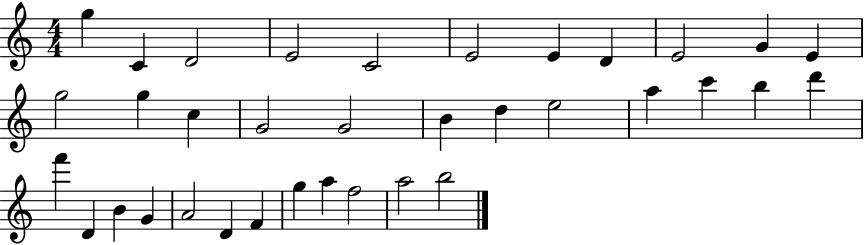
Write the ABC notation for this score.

X:1
T:
M:4/4
L:1/8
K:C
g2 C2 D4 | E4 C4 | E4 E2 D2 | E4 G2 E2 |
g4 g2 c2 | G4 G4 | B2 d2 e4 | a2 c'2 b2 d'2 |
f'2 D2 B2 G2 | A4 D2 F2 | g2 a2 f4 | a4 b4 |]